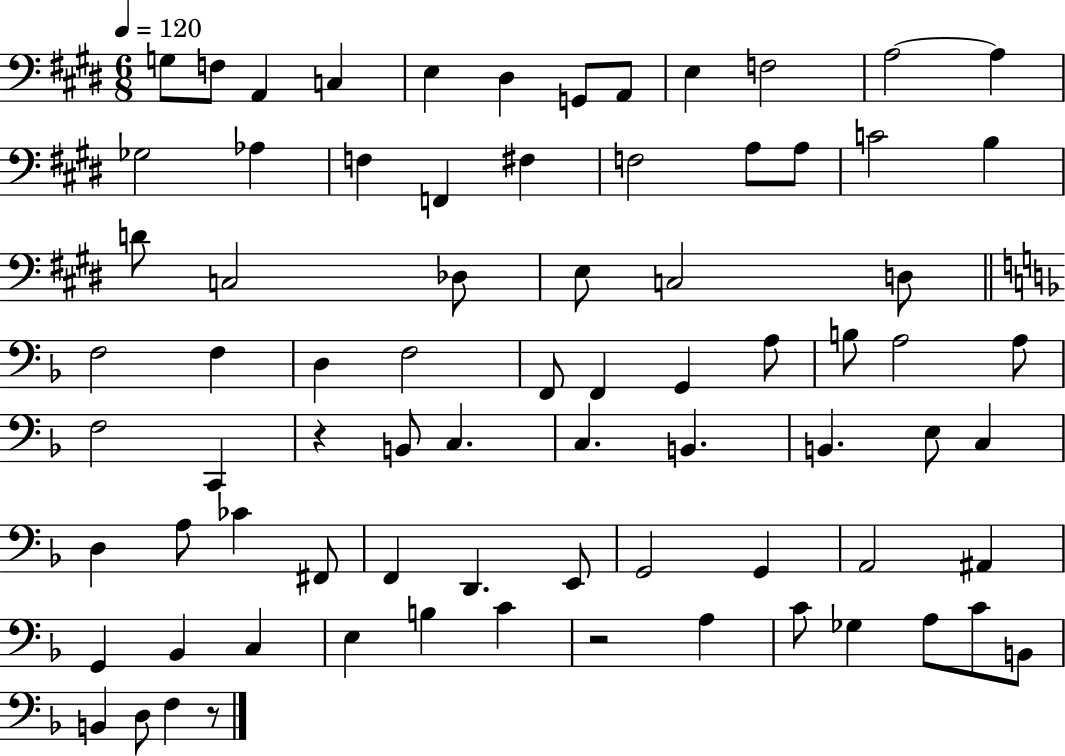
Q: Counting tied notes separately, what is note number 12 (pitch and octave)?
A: A3